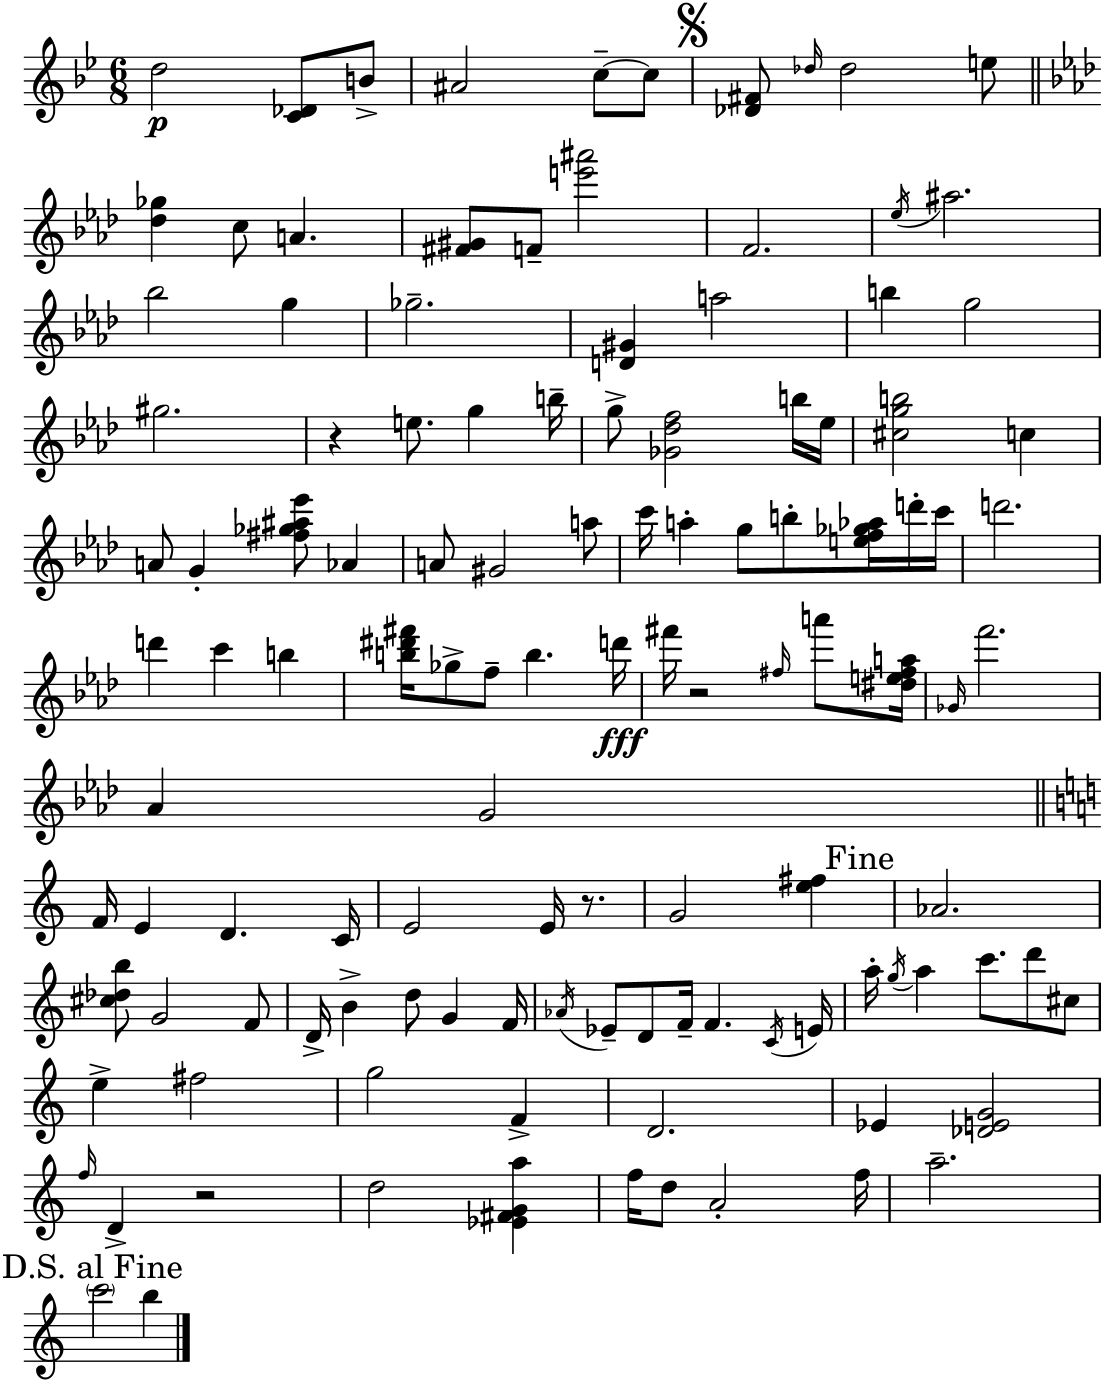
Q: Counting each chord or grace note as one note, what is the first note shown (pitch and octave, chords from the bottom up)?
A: D5